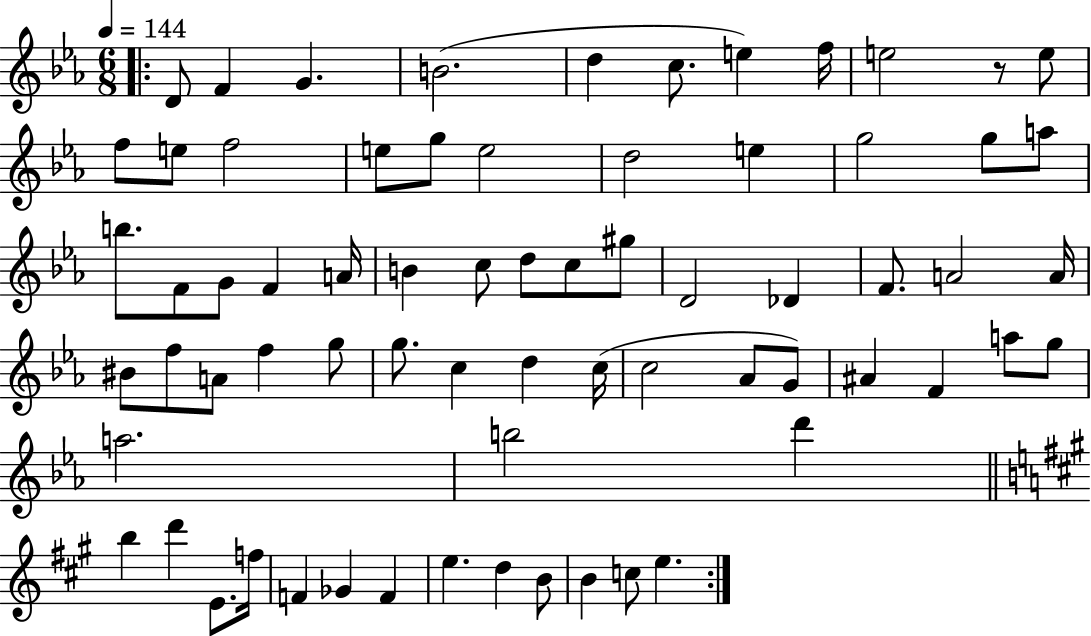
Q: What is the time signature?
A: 6/8